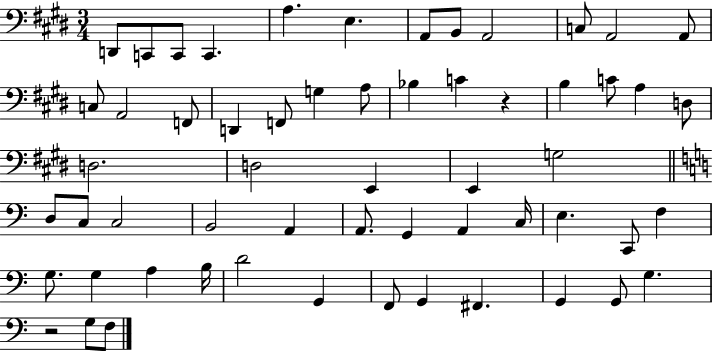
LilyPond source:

{
  \clef bass
  \numericTimeSignature
  \time 3/4
  \key e \major
  d,8 c,8 c,8 c,4. | a4. e4. | a,8 b,8 a,2 | c8 a,2 a,8 | \break c8 a,2 f,8 | d,4 f,8 g4 a8 | bes4 c'4 r4 | b4 c'8 a4 d8 | \break d2. | d2 e,4 | e,4 g2 | \bar "||" \break \key c \major d8 c8 c2 | b,2 a,4 | a,8. g,4 a,4 c16 | e4. c,8 f4 | \break g8. g4 a4 b16 | d'2 g,4 | f,8 g,4 fis,4. | g,4 g,8 g4. | \break r2 g8 f8 | \bar "|."
}